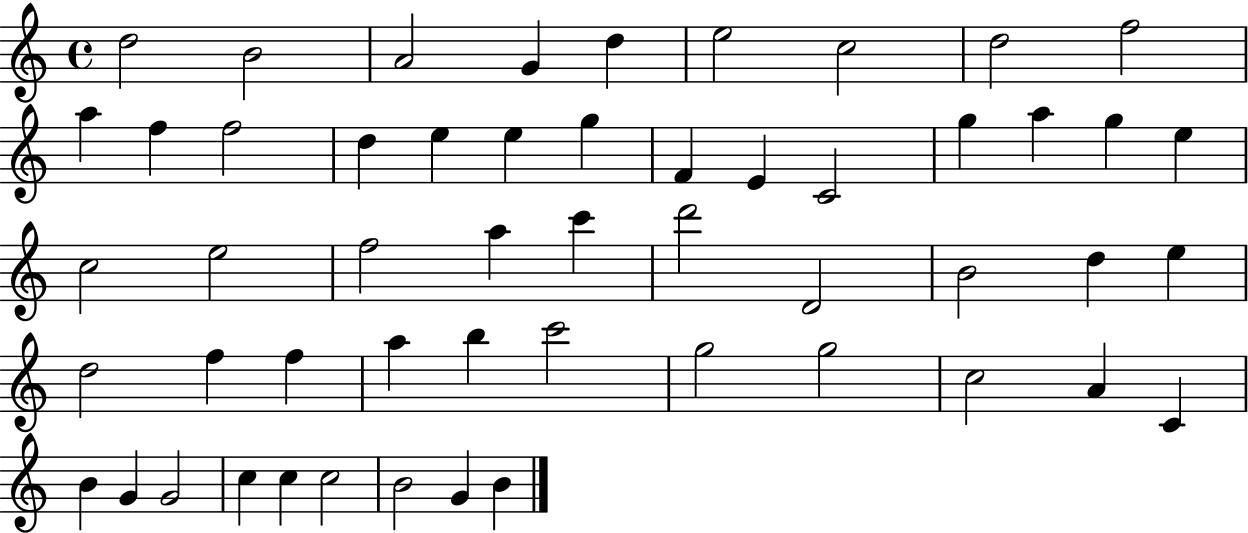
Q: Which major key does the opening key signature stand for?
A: C major